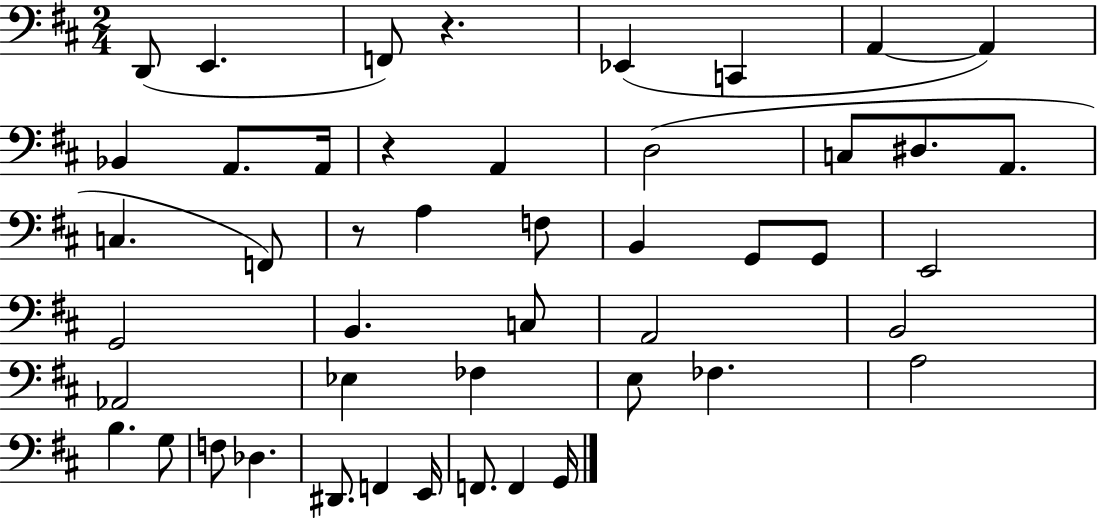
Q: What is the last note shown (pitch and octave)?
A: G2